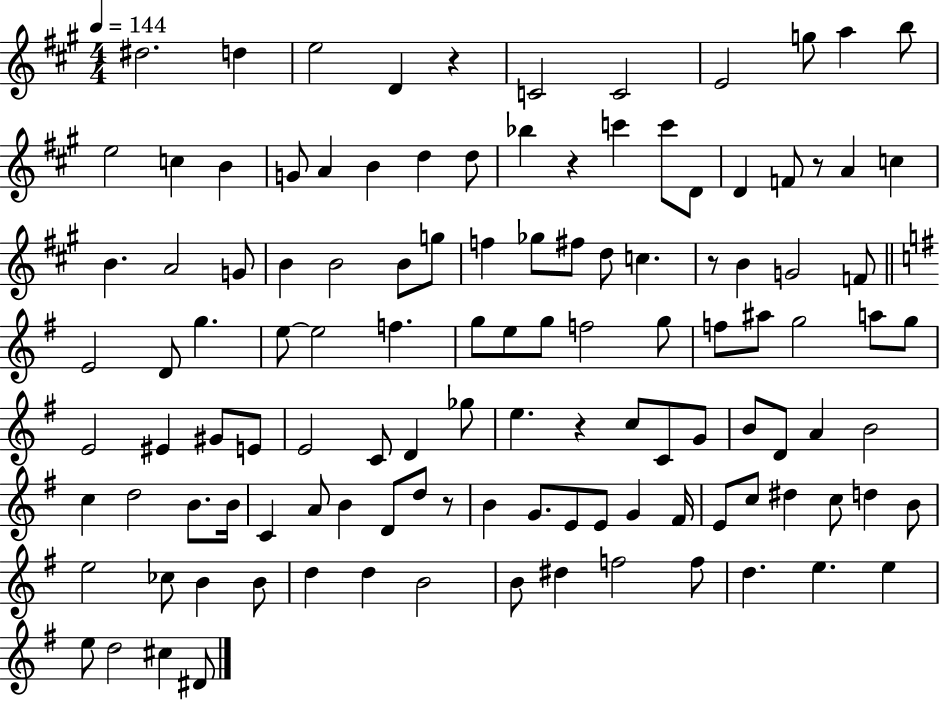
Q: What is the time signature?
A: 4/4